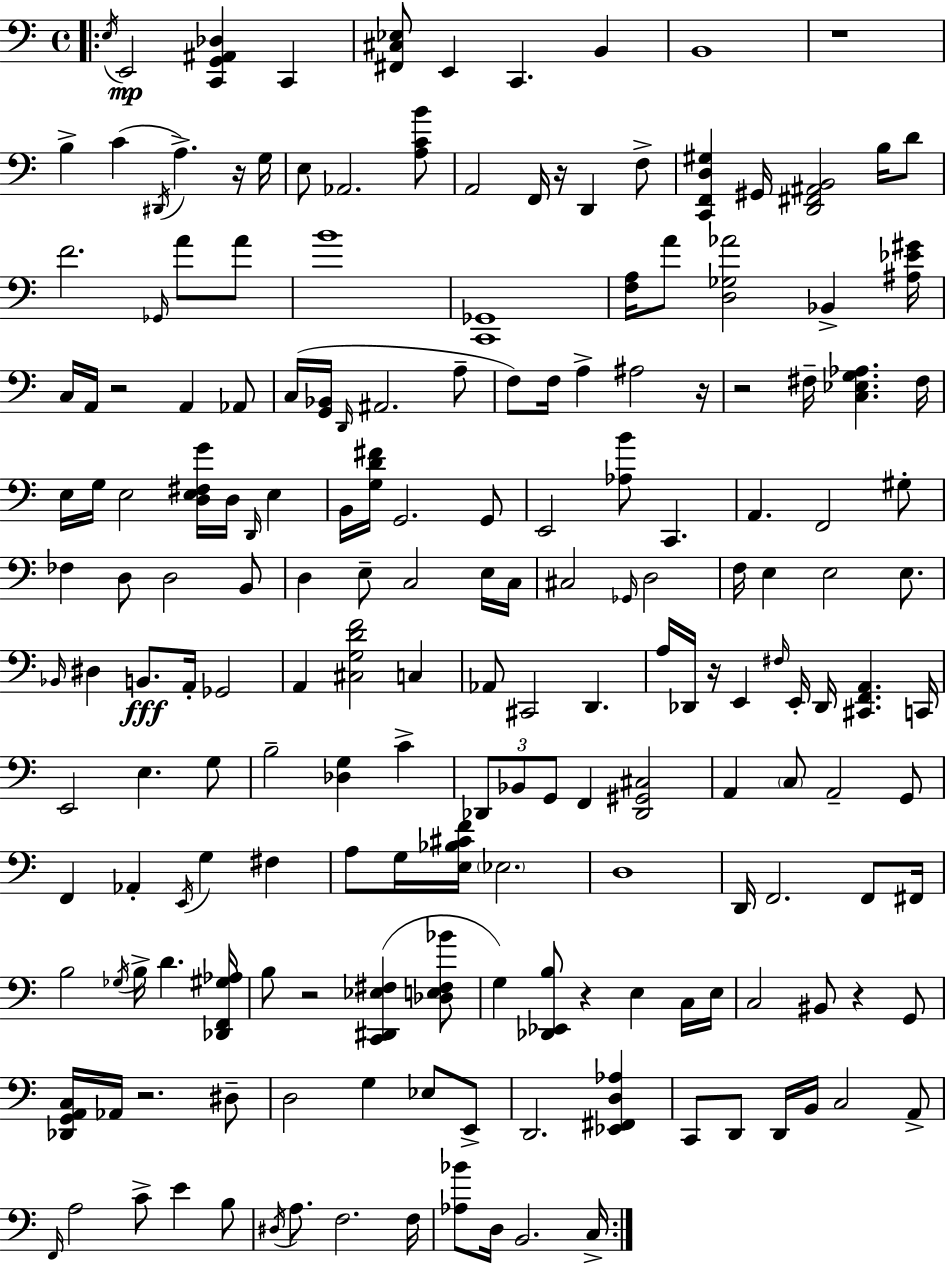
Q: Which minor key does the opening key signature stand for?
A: A minor